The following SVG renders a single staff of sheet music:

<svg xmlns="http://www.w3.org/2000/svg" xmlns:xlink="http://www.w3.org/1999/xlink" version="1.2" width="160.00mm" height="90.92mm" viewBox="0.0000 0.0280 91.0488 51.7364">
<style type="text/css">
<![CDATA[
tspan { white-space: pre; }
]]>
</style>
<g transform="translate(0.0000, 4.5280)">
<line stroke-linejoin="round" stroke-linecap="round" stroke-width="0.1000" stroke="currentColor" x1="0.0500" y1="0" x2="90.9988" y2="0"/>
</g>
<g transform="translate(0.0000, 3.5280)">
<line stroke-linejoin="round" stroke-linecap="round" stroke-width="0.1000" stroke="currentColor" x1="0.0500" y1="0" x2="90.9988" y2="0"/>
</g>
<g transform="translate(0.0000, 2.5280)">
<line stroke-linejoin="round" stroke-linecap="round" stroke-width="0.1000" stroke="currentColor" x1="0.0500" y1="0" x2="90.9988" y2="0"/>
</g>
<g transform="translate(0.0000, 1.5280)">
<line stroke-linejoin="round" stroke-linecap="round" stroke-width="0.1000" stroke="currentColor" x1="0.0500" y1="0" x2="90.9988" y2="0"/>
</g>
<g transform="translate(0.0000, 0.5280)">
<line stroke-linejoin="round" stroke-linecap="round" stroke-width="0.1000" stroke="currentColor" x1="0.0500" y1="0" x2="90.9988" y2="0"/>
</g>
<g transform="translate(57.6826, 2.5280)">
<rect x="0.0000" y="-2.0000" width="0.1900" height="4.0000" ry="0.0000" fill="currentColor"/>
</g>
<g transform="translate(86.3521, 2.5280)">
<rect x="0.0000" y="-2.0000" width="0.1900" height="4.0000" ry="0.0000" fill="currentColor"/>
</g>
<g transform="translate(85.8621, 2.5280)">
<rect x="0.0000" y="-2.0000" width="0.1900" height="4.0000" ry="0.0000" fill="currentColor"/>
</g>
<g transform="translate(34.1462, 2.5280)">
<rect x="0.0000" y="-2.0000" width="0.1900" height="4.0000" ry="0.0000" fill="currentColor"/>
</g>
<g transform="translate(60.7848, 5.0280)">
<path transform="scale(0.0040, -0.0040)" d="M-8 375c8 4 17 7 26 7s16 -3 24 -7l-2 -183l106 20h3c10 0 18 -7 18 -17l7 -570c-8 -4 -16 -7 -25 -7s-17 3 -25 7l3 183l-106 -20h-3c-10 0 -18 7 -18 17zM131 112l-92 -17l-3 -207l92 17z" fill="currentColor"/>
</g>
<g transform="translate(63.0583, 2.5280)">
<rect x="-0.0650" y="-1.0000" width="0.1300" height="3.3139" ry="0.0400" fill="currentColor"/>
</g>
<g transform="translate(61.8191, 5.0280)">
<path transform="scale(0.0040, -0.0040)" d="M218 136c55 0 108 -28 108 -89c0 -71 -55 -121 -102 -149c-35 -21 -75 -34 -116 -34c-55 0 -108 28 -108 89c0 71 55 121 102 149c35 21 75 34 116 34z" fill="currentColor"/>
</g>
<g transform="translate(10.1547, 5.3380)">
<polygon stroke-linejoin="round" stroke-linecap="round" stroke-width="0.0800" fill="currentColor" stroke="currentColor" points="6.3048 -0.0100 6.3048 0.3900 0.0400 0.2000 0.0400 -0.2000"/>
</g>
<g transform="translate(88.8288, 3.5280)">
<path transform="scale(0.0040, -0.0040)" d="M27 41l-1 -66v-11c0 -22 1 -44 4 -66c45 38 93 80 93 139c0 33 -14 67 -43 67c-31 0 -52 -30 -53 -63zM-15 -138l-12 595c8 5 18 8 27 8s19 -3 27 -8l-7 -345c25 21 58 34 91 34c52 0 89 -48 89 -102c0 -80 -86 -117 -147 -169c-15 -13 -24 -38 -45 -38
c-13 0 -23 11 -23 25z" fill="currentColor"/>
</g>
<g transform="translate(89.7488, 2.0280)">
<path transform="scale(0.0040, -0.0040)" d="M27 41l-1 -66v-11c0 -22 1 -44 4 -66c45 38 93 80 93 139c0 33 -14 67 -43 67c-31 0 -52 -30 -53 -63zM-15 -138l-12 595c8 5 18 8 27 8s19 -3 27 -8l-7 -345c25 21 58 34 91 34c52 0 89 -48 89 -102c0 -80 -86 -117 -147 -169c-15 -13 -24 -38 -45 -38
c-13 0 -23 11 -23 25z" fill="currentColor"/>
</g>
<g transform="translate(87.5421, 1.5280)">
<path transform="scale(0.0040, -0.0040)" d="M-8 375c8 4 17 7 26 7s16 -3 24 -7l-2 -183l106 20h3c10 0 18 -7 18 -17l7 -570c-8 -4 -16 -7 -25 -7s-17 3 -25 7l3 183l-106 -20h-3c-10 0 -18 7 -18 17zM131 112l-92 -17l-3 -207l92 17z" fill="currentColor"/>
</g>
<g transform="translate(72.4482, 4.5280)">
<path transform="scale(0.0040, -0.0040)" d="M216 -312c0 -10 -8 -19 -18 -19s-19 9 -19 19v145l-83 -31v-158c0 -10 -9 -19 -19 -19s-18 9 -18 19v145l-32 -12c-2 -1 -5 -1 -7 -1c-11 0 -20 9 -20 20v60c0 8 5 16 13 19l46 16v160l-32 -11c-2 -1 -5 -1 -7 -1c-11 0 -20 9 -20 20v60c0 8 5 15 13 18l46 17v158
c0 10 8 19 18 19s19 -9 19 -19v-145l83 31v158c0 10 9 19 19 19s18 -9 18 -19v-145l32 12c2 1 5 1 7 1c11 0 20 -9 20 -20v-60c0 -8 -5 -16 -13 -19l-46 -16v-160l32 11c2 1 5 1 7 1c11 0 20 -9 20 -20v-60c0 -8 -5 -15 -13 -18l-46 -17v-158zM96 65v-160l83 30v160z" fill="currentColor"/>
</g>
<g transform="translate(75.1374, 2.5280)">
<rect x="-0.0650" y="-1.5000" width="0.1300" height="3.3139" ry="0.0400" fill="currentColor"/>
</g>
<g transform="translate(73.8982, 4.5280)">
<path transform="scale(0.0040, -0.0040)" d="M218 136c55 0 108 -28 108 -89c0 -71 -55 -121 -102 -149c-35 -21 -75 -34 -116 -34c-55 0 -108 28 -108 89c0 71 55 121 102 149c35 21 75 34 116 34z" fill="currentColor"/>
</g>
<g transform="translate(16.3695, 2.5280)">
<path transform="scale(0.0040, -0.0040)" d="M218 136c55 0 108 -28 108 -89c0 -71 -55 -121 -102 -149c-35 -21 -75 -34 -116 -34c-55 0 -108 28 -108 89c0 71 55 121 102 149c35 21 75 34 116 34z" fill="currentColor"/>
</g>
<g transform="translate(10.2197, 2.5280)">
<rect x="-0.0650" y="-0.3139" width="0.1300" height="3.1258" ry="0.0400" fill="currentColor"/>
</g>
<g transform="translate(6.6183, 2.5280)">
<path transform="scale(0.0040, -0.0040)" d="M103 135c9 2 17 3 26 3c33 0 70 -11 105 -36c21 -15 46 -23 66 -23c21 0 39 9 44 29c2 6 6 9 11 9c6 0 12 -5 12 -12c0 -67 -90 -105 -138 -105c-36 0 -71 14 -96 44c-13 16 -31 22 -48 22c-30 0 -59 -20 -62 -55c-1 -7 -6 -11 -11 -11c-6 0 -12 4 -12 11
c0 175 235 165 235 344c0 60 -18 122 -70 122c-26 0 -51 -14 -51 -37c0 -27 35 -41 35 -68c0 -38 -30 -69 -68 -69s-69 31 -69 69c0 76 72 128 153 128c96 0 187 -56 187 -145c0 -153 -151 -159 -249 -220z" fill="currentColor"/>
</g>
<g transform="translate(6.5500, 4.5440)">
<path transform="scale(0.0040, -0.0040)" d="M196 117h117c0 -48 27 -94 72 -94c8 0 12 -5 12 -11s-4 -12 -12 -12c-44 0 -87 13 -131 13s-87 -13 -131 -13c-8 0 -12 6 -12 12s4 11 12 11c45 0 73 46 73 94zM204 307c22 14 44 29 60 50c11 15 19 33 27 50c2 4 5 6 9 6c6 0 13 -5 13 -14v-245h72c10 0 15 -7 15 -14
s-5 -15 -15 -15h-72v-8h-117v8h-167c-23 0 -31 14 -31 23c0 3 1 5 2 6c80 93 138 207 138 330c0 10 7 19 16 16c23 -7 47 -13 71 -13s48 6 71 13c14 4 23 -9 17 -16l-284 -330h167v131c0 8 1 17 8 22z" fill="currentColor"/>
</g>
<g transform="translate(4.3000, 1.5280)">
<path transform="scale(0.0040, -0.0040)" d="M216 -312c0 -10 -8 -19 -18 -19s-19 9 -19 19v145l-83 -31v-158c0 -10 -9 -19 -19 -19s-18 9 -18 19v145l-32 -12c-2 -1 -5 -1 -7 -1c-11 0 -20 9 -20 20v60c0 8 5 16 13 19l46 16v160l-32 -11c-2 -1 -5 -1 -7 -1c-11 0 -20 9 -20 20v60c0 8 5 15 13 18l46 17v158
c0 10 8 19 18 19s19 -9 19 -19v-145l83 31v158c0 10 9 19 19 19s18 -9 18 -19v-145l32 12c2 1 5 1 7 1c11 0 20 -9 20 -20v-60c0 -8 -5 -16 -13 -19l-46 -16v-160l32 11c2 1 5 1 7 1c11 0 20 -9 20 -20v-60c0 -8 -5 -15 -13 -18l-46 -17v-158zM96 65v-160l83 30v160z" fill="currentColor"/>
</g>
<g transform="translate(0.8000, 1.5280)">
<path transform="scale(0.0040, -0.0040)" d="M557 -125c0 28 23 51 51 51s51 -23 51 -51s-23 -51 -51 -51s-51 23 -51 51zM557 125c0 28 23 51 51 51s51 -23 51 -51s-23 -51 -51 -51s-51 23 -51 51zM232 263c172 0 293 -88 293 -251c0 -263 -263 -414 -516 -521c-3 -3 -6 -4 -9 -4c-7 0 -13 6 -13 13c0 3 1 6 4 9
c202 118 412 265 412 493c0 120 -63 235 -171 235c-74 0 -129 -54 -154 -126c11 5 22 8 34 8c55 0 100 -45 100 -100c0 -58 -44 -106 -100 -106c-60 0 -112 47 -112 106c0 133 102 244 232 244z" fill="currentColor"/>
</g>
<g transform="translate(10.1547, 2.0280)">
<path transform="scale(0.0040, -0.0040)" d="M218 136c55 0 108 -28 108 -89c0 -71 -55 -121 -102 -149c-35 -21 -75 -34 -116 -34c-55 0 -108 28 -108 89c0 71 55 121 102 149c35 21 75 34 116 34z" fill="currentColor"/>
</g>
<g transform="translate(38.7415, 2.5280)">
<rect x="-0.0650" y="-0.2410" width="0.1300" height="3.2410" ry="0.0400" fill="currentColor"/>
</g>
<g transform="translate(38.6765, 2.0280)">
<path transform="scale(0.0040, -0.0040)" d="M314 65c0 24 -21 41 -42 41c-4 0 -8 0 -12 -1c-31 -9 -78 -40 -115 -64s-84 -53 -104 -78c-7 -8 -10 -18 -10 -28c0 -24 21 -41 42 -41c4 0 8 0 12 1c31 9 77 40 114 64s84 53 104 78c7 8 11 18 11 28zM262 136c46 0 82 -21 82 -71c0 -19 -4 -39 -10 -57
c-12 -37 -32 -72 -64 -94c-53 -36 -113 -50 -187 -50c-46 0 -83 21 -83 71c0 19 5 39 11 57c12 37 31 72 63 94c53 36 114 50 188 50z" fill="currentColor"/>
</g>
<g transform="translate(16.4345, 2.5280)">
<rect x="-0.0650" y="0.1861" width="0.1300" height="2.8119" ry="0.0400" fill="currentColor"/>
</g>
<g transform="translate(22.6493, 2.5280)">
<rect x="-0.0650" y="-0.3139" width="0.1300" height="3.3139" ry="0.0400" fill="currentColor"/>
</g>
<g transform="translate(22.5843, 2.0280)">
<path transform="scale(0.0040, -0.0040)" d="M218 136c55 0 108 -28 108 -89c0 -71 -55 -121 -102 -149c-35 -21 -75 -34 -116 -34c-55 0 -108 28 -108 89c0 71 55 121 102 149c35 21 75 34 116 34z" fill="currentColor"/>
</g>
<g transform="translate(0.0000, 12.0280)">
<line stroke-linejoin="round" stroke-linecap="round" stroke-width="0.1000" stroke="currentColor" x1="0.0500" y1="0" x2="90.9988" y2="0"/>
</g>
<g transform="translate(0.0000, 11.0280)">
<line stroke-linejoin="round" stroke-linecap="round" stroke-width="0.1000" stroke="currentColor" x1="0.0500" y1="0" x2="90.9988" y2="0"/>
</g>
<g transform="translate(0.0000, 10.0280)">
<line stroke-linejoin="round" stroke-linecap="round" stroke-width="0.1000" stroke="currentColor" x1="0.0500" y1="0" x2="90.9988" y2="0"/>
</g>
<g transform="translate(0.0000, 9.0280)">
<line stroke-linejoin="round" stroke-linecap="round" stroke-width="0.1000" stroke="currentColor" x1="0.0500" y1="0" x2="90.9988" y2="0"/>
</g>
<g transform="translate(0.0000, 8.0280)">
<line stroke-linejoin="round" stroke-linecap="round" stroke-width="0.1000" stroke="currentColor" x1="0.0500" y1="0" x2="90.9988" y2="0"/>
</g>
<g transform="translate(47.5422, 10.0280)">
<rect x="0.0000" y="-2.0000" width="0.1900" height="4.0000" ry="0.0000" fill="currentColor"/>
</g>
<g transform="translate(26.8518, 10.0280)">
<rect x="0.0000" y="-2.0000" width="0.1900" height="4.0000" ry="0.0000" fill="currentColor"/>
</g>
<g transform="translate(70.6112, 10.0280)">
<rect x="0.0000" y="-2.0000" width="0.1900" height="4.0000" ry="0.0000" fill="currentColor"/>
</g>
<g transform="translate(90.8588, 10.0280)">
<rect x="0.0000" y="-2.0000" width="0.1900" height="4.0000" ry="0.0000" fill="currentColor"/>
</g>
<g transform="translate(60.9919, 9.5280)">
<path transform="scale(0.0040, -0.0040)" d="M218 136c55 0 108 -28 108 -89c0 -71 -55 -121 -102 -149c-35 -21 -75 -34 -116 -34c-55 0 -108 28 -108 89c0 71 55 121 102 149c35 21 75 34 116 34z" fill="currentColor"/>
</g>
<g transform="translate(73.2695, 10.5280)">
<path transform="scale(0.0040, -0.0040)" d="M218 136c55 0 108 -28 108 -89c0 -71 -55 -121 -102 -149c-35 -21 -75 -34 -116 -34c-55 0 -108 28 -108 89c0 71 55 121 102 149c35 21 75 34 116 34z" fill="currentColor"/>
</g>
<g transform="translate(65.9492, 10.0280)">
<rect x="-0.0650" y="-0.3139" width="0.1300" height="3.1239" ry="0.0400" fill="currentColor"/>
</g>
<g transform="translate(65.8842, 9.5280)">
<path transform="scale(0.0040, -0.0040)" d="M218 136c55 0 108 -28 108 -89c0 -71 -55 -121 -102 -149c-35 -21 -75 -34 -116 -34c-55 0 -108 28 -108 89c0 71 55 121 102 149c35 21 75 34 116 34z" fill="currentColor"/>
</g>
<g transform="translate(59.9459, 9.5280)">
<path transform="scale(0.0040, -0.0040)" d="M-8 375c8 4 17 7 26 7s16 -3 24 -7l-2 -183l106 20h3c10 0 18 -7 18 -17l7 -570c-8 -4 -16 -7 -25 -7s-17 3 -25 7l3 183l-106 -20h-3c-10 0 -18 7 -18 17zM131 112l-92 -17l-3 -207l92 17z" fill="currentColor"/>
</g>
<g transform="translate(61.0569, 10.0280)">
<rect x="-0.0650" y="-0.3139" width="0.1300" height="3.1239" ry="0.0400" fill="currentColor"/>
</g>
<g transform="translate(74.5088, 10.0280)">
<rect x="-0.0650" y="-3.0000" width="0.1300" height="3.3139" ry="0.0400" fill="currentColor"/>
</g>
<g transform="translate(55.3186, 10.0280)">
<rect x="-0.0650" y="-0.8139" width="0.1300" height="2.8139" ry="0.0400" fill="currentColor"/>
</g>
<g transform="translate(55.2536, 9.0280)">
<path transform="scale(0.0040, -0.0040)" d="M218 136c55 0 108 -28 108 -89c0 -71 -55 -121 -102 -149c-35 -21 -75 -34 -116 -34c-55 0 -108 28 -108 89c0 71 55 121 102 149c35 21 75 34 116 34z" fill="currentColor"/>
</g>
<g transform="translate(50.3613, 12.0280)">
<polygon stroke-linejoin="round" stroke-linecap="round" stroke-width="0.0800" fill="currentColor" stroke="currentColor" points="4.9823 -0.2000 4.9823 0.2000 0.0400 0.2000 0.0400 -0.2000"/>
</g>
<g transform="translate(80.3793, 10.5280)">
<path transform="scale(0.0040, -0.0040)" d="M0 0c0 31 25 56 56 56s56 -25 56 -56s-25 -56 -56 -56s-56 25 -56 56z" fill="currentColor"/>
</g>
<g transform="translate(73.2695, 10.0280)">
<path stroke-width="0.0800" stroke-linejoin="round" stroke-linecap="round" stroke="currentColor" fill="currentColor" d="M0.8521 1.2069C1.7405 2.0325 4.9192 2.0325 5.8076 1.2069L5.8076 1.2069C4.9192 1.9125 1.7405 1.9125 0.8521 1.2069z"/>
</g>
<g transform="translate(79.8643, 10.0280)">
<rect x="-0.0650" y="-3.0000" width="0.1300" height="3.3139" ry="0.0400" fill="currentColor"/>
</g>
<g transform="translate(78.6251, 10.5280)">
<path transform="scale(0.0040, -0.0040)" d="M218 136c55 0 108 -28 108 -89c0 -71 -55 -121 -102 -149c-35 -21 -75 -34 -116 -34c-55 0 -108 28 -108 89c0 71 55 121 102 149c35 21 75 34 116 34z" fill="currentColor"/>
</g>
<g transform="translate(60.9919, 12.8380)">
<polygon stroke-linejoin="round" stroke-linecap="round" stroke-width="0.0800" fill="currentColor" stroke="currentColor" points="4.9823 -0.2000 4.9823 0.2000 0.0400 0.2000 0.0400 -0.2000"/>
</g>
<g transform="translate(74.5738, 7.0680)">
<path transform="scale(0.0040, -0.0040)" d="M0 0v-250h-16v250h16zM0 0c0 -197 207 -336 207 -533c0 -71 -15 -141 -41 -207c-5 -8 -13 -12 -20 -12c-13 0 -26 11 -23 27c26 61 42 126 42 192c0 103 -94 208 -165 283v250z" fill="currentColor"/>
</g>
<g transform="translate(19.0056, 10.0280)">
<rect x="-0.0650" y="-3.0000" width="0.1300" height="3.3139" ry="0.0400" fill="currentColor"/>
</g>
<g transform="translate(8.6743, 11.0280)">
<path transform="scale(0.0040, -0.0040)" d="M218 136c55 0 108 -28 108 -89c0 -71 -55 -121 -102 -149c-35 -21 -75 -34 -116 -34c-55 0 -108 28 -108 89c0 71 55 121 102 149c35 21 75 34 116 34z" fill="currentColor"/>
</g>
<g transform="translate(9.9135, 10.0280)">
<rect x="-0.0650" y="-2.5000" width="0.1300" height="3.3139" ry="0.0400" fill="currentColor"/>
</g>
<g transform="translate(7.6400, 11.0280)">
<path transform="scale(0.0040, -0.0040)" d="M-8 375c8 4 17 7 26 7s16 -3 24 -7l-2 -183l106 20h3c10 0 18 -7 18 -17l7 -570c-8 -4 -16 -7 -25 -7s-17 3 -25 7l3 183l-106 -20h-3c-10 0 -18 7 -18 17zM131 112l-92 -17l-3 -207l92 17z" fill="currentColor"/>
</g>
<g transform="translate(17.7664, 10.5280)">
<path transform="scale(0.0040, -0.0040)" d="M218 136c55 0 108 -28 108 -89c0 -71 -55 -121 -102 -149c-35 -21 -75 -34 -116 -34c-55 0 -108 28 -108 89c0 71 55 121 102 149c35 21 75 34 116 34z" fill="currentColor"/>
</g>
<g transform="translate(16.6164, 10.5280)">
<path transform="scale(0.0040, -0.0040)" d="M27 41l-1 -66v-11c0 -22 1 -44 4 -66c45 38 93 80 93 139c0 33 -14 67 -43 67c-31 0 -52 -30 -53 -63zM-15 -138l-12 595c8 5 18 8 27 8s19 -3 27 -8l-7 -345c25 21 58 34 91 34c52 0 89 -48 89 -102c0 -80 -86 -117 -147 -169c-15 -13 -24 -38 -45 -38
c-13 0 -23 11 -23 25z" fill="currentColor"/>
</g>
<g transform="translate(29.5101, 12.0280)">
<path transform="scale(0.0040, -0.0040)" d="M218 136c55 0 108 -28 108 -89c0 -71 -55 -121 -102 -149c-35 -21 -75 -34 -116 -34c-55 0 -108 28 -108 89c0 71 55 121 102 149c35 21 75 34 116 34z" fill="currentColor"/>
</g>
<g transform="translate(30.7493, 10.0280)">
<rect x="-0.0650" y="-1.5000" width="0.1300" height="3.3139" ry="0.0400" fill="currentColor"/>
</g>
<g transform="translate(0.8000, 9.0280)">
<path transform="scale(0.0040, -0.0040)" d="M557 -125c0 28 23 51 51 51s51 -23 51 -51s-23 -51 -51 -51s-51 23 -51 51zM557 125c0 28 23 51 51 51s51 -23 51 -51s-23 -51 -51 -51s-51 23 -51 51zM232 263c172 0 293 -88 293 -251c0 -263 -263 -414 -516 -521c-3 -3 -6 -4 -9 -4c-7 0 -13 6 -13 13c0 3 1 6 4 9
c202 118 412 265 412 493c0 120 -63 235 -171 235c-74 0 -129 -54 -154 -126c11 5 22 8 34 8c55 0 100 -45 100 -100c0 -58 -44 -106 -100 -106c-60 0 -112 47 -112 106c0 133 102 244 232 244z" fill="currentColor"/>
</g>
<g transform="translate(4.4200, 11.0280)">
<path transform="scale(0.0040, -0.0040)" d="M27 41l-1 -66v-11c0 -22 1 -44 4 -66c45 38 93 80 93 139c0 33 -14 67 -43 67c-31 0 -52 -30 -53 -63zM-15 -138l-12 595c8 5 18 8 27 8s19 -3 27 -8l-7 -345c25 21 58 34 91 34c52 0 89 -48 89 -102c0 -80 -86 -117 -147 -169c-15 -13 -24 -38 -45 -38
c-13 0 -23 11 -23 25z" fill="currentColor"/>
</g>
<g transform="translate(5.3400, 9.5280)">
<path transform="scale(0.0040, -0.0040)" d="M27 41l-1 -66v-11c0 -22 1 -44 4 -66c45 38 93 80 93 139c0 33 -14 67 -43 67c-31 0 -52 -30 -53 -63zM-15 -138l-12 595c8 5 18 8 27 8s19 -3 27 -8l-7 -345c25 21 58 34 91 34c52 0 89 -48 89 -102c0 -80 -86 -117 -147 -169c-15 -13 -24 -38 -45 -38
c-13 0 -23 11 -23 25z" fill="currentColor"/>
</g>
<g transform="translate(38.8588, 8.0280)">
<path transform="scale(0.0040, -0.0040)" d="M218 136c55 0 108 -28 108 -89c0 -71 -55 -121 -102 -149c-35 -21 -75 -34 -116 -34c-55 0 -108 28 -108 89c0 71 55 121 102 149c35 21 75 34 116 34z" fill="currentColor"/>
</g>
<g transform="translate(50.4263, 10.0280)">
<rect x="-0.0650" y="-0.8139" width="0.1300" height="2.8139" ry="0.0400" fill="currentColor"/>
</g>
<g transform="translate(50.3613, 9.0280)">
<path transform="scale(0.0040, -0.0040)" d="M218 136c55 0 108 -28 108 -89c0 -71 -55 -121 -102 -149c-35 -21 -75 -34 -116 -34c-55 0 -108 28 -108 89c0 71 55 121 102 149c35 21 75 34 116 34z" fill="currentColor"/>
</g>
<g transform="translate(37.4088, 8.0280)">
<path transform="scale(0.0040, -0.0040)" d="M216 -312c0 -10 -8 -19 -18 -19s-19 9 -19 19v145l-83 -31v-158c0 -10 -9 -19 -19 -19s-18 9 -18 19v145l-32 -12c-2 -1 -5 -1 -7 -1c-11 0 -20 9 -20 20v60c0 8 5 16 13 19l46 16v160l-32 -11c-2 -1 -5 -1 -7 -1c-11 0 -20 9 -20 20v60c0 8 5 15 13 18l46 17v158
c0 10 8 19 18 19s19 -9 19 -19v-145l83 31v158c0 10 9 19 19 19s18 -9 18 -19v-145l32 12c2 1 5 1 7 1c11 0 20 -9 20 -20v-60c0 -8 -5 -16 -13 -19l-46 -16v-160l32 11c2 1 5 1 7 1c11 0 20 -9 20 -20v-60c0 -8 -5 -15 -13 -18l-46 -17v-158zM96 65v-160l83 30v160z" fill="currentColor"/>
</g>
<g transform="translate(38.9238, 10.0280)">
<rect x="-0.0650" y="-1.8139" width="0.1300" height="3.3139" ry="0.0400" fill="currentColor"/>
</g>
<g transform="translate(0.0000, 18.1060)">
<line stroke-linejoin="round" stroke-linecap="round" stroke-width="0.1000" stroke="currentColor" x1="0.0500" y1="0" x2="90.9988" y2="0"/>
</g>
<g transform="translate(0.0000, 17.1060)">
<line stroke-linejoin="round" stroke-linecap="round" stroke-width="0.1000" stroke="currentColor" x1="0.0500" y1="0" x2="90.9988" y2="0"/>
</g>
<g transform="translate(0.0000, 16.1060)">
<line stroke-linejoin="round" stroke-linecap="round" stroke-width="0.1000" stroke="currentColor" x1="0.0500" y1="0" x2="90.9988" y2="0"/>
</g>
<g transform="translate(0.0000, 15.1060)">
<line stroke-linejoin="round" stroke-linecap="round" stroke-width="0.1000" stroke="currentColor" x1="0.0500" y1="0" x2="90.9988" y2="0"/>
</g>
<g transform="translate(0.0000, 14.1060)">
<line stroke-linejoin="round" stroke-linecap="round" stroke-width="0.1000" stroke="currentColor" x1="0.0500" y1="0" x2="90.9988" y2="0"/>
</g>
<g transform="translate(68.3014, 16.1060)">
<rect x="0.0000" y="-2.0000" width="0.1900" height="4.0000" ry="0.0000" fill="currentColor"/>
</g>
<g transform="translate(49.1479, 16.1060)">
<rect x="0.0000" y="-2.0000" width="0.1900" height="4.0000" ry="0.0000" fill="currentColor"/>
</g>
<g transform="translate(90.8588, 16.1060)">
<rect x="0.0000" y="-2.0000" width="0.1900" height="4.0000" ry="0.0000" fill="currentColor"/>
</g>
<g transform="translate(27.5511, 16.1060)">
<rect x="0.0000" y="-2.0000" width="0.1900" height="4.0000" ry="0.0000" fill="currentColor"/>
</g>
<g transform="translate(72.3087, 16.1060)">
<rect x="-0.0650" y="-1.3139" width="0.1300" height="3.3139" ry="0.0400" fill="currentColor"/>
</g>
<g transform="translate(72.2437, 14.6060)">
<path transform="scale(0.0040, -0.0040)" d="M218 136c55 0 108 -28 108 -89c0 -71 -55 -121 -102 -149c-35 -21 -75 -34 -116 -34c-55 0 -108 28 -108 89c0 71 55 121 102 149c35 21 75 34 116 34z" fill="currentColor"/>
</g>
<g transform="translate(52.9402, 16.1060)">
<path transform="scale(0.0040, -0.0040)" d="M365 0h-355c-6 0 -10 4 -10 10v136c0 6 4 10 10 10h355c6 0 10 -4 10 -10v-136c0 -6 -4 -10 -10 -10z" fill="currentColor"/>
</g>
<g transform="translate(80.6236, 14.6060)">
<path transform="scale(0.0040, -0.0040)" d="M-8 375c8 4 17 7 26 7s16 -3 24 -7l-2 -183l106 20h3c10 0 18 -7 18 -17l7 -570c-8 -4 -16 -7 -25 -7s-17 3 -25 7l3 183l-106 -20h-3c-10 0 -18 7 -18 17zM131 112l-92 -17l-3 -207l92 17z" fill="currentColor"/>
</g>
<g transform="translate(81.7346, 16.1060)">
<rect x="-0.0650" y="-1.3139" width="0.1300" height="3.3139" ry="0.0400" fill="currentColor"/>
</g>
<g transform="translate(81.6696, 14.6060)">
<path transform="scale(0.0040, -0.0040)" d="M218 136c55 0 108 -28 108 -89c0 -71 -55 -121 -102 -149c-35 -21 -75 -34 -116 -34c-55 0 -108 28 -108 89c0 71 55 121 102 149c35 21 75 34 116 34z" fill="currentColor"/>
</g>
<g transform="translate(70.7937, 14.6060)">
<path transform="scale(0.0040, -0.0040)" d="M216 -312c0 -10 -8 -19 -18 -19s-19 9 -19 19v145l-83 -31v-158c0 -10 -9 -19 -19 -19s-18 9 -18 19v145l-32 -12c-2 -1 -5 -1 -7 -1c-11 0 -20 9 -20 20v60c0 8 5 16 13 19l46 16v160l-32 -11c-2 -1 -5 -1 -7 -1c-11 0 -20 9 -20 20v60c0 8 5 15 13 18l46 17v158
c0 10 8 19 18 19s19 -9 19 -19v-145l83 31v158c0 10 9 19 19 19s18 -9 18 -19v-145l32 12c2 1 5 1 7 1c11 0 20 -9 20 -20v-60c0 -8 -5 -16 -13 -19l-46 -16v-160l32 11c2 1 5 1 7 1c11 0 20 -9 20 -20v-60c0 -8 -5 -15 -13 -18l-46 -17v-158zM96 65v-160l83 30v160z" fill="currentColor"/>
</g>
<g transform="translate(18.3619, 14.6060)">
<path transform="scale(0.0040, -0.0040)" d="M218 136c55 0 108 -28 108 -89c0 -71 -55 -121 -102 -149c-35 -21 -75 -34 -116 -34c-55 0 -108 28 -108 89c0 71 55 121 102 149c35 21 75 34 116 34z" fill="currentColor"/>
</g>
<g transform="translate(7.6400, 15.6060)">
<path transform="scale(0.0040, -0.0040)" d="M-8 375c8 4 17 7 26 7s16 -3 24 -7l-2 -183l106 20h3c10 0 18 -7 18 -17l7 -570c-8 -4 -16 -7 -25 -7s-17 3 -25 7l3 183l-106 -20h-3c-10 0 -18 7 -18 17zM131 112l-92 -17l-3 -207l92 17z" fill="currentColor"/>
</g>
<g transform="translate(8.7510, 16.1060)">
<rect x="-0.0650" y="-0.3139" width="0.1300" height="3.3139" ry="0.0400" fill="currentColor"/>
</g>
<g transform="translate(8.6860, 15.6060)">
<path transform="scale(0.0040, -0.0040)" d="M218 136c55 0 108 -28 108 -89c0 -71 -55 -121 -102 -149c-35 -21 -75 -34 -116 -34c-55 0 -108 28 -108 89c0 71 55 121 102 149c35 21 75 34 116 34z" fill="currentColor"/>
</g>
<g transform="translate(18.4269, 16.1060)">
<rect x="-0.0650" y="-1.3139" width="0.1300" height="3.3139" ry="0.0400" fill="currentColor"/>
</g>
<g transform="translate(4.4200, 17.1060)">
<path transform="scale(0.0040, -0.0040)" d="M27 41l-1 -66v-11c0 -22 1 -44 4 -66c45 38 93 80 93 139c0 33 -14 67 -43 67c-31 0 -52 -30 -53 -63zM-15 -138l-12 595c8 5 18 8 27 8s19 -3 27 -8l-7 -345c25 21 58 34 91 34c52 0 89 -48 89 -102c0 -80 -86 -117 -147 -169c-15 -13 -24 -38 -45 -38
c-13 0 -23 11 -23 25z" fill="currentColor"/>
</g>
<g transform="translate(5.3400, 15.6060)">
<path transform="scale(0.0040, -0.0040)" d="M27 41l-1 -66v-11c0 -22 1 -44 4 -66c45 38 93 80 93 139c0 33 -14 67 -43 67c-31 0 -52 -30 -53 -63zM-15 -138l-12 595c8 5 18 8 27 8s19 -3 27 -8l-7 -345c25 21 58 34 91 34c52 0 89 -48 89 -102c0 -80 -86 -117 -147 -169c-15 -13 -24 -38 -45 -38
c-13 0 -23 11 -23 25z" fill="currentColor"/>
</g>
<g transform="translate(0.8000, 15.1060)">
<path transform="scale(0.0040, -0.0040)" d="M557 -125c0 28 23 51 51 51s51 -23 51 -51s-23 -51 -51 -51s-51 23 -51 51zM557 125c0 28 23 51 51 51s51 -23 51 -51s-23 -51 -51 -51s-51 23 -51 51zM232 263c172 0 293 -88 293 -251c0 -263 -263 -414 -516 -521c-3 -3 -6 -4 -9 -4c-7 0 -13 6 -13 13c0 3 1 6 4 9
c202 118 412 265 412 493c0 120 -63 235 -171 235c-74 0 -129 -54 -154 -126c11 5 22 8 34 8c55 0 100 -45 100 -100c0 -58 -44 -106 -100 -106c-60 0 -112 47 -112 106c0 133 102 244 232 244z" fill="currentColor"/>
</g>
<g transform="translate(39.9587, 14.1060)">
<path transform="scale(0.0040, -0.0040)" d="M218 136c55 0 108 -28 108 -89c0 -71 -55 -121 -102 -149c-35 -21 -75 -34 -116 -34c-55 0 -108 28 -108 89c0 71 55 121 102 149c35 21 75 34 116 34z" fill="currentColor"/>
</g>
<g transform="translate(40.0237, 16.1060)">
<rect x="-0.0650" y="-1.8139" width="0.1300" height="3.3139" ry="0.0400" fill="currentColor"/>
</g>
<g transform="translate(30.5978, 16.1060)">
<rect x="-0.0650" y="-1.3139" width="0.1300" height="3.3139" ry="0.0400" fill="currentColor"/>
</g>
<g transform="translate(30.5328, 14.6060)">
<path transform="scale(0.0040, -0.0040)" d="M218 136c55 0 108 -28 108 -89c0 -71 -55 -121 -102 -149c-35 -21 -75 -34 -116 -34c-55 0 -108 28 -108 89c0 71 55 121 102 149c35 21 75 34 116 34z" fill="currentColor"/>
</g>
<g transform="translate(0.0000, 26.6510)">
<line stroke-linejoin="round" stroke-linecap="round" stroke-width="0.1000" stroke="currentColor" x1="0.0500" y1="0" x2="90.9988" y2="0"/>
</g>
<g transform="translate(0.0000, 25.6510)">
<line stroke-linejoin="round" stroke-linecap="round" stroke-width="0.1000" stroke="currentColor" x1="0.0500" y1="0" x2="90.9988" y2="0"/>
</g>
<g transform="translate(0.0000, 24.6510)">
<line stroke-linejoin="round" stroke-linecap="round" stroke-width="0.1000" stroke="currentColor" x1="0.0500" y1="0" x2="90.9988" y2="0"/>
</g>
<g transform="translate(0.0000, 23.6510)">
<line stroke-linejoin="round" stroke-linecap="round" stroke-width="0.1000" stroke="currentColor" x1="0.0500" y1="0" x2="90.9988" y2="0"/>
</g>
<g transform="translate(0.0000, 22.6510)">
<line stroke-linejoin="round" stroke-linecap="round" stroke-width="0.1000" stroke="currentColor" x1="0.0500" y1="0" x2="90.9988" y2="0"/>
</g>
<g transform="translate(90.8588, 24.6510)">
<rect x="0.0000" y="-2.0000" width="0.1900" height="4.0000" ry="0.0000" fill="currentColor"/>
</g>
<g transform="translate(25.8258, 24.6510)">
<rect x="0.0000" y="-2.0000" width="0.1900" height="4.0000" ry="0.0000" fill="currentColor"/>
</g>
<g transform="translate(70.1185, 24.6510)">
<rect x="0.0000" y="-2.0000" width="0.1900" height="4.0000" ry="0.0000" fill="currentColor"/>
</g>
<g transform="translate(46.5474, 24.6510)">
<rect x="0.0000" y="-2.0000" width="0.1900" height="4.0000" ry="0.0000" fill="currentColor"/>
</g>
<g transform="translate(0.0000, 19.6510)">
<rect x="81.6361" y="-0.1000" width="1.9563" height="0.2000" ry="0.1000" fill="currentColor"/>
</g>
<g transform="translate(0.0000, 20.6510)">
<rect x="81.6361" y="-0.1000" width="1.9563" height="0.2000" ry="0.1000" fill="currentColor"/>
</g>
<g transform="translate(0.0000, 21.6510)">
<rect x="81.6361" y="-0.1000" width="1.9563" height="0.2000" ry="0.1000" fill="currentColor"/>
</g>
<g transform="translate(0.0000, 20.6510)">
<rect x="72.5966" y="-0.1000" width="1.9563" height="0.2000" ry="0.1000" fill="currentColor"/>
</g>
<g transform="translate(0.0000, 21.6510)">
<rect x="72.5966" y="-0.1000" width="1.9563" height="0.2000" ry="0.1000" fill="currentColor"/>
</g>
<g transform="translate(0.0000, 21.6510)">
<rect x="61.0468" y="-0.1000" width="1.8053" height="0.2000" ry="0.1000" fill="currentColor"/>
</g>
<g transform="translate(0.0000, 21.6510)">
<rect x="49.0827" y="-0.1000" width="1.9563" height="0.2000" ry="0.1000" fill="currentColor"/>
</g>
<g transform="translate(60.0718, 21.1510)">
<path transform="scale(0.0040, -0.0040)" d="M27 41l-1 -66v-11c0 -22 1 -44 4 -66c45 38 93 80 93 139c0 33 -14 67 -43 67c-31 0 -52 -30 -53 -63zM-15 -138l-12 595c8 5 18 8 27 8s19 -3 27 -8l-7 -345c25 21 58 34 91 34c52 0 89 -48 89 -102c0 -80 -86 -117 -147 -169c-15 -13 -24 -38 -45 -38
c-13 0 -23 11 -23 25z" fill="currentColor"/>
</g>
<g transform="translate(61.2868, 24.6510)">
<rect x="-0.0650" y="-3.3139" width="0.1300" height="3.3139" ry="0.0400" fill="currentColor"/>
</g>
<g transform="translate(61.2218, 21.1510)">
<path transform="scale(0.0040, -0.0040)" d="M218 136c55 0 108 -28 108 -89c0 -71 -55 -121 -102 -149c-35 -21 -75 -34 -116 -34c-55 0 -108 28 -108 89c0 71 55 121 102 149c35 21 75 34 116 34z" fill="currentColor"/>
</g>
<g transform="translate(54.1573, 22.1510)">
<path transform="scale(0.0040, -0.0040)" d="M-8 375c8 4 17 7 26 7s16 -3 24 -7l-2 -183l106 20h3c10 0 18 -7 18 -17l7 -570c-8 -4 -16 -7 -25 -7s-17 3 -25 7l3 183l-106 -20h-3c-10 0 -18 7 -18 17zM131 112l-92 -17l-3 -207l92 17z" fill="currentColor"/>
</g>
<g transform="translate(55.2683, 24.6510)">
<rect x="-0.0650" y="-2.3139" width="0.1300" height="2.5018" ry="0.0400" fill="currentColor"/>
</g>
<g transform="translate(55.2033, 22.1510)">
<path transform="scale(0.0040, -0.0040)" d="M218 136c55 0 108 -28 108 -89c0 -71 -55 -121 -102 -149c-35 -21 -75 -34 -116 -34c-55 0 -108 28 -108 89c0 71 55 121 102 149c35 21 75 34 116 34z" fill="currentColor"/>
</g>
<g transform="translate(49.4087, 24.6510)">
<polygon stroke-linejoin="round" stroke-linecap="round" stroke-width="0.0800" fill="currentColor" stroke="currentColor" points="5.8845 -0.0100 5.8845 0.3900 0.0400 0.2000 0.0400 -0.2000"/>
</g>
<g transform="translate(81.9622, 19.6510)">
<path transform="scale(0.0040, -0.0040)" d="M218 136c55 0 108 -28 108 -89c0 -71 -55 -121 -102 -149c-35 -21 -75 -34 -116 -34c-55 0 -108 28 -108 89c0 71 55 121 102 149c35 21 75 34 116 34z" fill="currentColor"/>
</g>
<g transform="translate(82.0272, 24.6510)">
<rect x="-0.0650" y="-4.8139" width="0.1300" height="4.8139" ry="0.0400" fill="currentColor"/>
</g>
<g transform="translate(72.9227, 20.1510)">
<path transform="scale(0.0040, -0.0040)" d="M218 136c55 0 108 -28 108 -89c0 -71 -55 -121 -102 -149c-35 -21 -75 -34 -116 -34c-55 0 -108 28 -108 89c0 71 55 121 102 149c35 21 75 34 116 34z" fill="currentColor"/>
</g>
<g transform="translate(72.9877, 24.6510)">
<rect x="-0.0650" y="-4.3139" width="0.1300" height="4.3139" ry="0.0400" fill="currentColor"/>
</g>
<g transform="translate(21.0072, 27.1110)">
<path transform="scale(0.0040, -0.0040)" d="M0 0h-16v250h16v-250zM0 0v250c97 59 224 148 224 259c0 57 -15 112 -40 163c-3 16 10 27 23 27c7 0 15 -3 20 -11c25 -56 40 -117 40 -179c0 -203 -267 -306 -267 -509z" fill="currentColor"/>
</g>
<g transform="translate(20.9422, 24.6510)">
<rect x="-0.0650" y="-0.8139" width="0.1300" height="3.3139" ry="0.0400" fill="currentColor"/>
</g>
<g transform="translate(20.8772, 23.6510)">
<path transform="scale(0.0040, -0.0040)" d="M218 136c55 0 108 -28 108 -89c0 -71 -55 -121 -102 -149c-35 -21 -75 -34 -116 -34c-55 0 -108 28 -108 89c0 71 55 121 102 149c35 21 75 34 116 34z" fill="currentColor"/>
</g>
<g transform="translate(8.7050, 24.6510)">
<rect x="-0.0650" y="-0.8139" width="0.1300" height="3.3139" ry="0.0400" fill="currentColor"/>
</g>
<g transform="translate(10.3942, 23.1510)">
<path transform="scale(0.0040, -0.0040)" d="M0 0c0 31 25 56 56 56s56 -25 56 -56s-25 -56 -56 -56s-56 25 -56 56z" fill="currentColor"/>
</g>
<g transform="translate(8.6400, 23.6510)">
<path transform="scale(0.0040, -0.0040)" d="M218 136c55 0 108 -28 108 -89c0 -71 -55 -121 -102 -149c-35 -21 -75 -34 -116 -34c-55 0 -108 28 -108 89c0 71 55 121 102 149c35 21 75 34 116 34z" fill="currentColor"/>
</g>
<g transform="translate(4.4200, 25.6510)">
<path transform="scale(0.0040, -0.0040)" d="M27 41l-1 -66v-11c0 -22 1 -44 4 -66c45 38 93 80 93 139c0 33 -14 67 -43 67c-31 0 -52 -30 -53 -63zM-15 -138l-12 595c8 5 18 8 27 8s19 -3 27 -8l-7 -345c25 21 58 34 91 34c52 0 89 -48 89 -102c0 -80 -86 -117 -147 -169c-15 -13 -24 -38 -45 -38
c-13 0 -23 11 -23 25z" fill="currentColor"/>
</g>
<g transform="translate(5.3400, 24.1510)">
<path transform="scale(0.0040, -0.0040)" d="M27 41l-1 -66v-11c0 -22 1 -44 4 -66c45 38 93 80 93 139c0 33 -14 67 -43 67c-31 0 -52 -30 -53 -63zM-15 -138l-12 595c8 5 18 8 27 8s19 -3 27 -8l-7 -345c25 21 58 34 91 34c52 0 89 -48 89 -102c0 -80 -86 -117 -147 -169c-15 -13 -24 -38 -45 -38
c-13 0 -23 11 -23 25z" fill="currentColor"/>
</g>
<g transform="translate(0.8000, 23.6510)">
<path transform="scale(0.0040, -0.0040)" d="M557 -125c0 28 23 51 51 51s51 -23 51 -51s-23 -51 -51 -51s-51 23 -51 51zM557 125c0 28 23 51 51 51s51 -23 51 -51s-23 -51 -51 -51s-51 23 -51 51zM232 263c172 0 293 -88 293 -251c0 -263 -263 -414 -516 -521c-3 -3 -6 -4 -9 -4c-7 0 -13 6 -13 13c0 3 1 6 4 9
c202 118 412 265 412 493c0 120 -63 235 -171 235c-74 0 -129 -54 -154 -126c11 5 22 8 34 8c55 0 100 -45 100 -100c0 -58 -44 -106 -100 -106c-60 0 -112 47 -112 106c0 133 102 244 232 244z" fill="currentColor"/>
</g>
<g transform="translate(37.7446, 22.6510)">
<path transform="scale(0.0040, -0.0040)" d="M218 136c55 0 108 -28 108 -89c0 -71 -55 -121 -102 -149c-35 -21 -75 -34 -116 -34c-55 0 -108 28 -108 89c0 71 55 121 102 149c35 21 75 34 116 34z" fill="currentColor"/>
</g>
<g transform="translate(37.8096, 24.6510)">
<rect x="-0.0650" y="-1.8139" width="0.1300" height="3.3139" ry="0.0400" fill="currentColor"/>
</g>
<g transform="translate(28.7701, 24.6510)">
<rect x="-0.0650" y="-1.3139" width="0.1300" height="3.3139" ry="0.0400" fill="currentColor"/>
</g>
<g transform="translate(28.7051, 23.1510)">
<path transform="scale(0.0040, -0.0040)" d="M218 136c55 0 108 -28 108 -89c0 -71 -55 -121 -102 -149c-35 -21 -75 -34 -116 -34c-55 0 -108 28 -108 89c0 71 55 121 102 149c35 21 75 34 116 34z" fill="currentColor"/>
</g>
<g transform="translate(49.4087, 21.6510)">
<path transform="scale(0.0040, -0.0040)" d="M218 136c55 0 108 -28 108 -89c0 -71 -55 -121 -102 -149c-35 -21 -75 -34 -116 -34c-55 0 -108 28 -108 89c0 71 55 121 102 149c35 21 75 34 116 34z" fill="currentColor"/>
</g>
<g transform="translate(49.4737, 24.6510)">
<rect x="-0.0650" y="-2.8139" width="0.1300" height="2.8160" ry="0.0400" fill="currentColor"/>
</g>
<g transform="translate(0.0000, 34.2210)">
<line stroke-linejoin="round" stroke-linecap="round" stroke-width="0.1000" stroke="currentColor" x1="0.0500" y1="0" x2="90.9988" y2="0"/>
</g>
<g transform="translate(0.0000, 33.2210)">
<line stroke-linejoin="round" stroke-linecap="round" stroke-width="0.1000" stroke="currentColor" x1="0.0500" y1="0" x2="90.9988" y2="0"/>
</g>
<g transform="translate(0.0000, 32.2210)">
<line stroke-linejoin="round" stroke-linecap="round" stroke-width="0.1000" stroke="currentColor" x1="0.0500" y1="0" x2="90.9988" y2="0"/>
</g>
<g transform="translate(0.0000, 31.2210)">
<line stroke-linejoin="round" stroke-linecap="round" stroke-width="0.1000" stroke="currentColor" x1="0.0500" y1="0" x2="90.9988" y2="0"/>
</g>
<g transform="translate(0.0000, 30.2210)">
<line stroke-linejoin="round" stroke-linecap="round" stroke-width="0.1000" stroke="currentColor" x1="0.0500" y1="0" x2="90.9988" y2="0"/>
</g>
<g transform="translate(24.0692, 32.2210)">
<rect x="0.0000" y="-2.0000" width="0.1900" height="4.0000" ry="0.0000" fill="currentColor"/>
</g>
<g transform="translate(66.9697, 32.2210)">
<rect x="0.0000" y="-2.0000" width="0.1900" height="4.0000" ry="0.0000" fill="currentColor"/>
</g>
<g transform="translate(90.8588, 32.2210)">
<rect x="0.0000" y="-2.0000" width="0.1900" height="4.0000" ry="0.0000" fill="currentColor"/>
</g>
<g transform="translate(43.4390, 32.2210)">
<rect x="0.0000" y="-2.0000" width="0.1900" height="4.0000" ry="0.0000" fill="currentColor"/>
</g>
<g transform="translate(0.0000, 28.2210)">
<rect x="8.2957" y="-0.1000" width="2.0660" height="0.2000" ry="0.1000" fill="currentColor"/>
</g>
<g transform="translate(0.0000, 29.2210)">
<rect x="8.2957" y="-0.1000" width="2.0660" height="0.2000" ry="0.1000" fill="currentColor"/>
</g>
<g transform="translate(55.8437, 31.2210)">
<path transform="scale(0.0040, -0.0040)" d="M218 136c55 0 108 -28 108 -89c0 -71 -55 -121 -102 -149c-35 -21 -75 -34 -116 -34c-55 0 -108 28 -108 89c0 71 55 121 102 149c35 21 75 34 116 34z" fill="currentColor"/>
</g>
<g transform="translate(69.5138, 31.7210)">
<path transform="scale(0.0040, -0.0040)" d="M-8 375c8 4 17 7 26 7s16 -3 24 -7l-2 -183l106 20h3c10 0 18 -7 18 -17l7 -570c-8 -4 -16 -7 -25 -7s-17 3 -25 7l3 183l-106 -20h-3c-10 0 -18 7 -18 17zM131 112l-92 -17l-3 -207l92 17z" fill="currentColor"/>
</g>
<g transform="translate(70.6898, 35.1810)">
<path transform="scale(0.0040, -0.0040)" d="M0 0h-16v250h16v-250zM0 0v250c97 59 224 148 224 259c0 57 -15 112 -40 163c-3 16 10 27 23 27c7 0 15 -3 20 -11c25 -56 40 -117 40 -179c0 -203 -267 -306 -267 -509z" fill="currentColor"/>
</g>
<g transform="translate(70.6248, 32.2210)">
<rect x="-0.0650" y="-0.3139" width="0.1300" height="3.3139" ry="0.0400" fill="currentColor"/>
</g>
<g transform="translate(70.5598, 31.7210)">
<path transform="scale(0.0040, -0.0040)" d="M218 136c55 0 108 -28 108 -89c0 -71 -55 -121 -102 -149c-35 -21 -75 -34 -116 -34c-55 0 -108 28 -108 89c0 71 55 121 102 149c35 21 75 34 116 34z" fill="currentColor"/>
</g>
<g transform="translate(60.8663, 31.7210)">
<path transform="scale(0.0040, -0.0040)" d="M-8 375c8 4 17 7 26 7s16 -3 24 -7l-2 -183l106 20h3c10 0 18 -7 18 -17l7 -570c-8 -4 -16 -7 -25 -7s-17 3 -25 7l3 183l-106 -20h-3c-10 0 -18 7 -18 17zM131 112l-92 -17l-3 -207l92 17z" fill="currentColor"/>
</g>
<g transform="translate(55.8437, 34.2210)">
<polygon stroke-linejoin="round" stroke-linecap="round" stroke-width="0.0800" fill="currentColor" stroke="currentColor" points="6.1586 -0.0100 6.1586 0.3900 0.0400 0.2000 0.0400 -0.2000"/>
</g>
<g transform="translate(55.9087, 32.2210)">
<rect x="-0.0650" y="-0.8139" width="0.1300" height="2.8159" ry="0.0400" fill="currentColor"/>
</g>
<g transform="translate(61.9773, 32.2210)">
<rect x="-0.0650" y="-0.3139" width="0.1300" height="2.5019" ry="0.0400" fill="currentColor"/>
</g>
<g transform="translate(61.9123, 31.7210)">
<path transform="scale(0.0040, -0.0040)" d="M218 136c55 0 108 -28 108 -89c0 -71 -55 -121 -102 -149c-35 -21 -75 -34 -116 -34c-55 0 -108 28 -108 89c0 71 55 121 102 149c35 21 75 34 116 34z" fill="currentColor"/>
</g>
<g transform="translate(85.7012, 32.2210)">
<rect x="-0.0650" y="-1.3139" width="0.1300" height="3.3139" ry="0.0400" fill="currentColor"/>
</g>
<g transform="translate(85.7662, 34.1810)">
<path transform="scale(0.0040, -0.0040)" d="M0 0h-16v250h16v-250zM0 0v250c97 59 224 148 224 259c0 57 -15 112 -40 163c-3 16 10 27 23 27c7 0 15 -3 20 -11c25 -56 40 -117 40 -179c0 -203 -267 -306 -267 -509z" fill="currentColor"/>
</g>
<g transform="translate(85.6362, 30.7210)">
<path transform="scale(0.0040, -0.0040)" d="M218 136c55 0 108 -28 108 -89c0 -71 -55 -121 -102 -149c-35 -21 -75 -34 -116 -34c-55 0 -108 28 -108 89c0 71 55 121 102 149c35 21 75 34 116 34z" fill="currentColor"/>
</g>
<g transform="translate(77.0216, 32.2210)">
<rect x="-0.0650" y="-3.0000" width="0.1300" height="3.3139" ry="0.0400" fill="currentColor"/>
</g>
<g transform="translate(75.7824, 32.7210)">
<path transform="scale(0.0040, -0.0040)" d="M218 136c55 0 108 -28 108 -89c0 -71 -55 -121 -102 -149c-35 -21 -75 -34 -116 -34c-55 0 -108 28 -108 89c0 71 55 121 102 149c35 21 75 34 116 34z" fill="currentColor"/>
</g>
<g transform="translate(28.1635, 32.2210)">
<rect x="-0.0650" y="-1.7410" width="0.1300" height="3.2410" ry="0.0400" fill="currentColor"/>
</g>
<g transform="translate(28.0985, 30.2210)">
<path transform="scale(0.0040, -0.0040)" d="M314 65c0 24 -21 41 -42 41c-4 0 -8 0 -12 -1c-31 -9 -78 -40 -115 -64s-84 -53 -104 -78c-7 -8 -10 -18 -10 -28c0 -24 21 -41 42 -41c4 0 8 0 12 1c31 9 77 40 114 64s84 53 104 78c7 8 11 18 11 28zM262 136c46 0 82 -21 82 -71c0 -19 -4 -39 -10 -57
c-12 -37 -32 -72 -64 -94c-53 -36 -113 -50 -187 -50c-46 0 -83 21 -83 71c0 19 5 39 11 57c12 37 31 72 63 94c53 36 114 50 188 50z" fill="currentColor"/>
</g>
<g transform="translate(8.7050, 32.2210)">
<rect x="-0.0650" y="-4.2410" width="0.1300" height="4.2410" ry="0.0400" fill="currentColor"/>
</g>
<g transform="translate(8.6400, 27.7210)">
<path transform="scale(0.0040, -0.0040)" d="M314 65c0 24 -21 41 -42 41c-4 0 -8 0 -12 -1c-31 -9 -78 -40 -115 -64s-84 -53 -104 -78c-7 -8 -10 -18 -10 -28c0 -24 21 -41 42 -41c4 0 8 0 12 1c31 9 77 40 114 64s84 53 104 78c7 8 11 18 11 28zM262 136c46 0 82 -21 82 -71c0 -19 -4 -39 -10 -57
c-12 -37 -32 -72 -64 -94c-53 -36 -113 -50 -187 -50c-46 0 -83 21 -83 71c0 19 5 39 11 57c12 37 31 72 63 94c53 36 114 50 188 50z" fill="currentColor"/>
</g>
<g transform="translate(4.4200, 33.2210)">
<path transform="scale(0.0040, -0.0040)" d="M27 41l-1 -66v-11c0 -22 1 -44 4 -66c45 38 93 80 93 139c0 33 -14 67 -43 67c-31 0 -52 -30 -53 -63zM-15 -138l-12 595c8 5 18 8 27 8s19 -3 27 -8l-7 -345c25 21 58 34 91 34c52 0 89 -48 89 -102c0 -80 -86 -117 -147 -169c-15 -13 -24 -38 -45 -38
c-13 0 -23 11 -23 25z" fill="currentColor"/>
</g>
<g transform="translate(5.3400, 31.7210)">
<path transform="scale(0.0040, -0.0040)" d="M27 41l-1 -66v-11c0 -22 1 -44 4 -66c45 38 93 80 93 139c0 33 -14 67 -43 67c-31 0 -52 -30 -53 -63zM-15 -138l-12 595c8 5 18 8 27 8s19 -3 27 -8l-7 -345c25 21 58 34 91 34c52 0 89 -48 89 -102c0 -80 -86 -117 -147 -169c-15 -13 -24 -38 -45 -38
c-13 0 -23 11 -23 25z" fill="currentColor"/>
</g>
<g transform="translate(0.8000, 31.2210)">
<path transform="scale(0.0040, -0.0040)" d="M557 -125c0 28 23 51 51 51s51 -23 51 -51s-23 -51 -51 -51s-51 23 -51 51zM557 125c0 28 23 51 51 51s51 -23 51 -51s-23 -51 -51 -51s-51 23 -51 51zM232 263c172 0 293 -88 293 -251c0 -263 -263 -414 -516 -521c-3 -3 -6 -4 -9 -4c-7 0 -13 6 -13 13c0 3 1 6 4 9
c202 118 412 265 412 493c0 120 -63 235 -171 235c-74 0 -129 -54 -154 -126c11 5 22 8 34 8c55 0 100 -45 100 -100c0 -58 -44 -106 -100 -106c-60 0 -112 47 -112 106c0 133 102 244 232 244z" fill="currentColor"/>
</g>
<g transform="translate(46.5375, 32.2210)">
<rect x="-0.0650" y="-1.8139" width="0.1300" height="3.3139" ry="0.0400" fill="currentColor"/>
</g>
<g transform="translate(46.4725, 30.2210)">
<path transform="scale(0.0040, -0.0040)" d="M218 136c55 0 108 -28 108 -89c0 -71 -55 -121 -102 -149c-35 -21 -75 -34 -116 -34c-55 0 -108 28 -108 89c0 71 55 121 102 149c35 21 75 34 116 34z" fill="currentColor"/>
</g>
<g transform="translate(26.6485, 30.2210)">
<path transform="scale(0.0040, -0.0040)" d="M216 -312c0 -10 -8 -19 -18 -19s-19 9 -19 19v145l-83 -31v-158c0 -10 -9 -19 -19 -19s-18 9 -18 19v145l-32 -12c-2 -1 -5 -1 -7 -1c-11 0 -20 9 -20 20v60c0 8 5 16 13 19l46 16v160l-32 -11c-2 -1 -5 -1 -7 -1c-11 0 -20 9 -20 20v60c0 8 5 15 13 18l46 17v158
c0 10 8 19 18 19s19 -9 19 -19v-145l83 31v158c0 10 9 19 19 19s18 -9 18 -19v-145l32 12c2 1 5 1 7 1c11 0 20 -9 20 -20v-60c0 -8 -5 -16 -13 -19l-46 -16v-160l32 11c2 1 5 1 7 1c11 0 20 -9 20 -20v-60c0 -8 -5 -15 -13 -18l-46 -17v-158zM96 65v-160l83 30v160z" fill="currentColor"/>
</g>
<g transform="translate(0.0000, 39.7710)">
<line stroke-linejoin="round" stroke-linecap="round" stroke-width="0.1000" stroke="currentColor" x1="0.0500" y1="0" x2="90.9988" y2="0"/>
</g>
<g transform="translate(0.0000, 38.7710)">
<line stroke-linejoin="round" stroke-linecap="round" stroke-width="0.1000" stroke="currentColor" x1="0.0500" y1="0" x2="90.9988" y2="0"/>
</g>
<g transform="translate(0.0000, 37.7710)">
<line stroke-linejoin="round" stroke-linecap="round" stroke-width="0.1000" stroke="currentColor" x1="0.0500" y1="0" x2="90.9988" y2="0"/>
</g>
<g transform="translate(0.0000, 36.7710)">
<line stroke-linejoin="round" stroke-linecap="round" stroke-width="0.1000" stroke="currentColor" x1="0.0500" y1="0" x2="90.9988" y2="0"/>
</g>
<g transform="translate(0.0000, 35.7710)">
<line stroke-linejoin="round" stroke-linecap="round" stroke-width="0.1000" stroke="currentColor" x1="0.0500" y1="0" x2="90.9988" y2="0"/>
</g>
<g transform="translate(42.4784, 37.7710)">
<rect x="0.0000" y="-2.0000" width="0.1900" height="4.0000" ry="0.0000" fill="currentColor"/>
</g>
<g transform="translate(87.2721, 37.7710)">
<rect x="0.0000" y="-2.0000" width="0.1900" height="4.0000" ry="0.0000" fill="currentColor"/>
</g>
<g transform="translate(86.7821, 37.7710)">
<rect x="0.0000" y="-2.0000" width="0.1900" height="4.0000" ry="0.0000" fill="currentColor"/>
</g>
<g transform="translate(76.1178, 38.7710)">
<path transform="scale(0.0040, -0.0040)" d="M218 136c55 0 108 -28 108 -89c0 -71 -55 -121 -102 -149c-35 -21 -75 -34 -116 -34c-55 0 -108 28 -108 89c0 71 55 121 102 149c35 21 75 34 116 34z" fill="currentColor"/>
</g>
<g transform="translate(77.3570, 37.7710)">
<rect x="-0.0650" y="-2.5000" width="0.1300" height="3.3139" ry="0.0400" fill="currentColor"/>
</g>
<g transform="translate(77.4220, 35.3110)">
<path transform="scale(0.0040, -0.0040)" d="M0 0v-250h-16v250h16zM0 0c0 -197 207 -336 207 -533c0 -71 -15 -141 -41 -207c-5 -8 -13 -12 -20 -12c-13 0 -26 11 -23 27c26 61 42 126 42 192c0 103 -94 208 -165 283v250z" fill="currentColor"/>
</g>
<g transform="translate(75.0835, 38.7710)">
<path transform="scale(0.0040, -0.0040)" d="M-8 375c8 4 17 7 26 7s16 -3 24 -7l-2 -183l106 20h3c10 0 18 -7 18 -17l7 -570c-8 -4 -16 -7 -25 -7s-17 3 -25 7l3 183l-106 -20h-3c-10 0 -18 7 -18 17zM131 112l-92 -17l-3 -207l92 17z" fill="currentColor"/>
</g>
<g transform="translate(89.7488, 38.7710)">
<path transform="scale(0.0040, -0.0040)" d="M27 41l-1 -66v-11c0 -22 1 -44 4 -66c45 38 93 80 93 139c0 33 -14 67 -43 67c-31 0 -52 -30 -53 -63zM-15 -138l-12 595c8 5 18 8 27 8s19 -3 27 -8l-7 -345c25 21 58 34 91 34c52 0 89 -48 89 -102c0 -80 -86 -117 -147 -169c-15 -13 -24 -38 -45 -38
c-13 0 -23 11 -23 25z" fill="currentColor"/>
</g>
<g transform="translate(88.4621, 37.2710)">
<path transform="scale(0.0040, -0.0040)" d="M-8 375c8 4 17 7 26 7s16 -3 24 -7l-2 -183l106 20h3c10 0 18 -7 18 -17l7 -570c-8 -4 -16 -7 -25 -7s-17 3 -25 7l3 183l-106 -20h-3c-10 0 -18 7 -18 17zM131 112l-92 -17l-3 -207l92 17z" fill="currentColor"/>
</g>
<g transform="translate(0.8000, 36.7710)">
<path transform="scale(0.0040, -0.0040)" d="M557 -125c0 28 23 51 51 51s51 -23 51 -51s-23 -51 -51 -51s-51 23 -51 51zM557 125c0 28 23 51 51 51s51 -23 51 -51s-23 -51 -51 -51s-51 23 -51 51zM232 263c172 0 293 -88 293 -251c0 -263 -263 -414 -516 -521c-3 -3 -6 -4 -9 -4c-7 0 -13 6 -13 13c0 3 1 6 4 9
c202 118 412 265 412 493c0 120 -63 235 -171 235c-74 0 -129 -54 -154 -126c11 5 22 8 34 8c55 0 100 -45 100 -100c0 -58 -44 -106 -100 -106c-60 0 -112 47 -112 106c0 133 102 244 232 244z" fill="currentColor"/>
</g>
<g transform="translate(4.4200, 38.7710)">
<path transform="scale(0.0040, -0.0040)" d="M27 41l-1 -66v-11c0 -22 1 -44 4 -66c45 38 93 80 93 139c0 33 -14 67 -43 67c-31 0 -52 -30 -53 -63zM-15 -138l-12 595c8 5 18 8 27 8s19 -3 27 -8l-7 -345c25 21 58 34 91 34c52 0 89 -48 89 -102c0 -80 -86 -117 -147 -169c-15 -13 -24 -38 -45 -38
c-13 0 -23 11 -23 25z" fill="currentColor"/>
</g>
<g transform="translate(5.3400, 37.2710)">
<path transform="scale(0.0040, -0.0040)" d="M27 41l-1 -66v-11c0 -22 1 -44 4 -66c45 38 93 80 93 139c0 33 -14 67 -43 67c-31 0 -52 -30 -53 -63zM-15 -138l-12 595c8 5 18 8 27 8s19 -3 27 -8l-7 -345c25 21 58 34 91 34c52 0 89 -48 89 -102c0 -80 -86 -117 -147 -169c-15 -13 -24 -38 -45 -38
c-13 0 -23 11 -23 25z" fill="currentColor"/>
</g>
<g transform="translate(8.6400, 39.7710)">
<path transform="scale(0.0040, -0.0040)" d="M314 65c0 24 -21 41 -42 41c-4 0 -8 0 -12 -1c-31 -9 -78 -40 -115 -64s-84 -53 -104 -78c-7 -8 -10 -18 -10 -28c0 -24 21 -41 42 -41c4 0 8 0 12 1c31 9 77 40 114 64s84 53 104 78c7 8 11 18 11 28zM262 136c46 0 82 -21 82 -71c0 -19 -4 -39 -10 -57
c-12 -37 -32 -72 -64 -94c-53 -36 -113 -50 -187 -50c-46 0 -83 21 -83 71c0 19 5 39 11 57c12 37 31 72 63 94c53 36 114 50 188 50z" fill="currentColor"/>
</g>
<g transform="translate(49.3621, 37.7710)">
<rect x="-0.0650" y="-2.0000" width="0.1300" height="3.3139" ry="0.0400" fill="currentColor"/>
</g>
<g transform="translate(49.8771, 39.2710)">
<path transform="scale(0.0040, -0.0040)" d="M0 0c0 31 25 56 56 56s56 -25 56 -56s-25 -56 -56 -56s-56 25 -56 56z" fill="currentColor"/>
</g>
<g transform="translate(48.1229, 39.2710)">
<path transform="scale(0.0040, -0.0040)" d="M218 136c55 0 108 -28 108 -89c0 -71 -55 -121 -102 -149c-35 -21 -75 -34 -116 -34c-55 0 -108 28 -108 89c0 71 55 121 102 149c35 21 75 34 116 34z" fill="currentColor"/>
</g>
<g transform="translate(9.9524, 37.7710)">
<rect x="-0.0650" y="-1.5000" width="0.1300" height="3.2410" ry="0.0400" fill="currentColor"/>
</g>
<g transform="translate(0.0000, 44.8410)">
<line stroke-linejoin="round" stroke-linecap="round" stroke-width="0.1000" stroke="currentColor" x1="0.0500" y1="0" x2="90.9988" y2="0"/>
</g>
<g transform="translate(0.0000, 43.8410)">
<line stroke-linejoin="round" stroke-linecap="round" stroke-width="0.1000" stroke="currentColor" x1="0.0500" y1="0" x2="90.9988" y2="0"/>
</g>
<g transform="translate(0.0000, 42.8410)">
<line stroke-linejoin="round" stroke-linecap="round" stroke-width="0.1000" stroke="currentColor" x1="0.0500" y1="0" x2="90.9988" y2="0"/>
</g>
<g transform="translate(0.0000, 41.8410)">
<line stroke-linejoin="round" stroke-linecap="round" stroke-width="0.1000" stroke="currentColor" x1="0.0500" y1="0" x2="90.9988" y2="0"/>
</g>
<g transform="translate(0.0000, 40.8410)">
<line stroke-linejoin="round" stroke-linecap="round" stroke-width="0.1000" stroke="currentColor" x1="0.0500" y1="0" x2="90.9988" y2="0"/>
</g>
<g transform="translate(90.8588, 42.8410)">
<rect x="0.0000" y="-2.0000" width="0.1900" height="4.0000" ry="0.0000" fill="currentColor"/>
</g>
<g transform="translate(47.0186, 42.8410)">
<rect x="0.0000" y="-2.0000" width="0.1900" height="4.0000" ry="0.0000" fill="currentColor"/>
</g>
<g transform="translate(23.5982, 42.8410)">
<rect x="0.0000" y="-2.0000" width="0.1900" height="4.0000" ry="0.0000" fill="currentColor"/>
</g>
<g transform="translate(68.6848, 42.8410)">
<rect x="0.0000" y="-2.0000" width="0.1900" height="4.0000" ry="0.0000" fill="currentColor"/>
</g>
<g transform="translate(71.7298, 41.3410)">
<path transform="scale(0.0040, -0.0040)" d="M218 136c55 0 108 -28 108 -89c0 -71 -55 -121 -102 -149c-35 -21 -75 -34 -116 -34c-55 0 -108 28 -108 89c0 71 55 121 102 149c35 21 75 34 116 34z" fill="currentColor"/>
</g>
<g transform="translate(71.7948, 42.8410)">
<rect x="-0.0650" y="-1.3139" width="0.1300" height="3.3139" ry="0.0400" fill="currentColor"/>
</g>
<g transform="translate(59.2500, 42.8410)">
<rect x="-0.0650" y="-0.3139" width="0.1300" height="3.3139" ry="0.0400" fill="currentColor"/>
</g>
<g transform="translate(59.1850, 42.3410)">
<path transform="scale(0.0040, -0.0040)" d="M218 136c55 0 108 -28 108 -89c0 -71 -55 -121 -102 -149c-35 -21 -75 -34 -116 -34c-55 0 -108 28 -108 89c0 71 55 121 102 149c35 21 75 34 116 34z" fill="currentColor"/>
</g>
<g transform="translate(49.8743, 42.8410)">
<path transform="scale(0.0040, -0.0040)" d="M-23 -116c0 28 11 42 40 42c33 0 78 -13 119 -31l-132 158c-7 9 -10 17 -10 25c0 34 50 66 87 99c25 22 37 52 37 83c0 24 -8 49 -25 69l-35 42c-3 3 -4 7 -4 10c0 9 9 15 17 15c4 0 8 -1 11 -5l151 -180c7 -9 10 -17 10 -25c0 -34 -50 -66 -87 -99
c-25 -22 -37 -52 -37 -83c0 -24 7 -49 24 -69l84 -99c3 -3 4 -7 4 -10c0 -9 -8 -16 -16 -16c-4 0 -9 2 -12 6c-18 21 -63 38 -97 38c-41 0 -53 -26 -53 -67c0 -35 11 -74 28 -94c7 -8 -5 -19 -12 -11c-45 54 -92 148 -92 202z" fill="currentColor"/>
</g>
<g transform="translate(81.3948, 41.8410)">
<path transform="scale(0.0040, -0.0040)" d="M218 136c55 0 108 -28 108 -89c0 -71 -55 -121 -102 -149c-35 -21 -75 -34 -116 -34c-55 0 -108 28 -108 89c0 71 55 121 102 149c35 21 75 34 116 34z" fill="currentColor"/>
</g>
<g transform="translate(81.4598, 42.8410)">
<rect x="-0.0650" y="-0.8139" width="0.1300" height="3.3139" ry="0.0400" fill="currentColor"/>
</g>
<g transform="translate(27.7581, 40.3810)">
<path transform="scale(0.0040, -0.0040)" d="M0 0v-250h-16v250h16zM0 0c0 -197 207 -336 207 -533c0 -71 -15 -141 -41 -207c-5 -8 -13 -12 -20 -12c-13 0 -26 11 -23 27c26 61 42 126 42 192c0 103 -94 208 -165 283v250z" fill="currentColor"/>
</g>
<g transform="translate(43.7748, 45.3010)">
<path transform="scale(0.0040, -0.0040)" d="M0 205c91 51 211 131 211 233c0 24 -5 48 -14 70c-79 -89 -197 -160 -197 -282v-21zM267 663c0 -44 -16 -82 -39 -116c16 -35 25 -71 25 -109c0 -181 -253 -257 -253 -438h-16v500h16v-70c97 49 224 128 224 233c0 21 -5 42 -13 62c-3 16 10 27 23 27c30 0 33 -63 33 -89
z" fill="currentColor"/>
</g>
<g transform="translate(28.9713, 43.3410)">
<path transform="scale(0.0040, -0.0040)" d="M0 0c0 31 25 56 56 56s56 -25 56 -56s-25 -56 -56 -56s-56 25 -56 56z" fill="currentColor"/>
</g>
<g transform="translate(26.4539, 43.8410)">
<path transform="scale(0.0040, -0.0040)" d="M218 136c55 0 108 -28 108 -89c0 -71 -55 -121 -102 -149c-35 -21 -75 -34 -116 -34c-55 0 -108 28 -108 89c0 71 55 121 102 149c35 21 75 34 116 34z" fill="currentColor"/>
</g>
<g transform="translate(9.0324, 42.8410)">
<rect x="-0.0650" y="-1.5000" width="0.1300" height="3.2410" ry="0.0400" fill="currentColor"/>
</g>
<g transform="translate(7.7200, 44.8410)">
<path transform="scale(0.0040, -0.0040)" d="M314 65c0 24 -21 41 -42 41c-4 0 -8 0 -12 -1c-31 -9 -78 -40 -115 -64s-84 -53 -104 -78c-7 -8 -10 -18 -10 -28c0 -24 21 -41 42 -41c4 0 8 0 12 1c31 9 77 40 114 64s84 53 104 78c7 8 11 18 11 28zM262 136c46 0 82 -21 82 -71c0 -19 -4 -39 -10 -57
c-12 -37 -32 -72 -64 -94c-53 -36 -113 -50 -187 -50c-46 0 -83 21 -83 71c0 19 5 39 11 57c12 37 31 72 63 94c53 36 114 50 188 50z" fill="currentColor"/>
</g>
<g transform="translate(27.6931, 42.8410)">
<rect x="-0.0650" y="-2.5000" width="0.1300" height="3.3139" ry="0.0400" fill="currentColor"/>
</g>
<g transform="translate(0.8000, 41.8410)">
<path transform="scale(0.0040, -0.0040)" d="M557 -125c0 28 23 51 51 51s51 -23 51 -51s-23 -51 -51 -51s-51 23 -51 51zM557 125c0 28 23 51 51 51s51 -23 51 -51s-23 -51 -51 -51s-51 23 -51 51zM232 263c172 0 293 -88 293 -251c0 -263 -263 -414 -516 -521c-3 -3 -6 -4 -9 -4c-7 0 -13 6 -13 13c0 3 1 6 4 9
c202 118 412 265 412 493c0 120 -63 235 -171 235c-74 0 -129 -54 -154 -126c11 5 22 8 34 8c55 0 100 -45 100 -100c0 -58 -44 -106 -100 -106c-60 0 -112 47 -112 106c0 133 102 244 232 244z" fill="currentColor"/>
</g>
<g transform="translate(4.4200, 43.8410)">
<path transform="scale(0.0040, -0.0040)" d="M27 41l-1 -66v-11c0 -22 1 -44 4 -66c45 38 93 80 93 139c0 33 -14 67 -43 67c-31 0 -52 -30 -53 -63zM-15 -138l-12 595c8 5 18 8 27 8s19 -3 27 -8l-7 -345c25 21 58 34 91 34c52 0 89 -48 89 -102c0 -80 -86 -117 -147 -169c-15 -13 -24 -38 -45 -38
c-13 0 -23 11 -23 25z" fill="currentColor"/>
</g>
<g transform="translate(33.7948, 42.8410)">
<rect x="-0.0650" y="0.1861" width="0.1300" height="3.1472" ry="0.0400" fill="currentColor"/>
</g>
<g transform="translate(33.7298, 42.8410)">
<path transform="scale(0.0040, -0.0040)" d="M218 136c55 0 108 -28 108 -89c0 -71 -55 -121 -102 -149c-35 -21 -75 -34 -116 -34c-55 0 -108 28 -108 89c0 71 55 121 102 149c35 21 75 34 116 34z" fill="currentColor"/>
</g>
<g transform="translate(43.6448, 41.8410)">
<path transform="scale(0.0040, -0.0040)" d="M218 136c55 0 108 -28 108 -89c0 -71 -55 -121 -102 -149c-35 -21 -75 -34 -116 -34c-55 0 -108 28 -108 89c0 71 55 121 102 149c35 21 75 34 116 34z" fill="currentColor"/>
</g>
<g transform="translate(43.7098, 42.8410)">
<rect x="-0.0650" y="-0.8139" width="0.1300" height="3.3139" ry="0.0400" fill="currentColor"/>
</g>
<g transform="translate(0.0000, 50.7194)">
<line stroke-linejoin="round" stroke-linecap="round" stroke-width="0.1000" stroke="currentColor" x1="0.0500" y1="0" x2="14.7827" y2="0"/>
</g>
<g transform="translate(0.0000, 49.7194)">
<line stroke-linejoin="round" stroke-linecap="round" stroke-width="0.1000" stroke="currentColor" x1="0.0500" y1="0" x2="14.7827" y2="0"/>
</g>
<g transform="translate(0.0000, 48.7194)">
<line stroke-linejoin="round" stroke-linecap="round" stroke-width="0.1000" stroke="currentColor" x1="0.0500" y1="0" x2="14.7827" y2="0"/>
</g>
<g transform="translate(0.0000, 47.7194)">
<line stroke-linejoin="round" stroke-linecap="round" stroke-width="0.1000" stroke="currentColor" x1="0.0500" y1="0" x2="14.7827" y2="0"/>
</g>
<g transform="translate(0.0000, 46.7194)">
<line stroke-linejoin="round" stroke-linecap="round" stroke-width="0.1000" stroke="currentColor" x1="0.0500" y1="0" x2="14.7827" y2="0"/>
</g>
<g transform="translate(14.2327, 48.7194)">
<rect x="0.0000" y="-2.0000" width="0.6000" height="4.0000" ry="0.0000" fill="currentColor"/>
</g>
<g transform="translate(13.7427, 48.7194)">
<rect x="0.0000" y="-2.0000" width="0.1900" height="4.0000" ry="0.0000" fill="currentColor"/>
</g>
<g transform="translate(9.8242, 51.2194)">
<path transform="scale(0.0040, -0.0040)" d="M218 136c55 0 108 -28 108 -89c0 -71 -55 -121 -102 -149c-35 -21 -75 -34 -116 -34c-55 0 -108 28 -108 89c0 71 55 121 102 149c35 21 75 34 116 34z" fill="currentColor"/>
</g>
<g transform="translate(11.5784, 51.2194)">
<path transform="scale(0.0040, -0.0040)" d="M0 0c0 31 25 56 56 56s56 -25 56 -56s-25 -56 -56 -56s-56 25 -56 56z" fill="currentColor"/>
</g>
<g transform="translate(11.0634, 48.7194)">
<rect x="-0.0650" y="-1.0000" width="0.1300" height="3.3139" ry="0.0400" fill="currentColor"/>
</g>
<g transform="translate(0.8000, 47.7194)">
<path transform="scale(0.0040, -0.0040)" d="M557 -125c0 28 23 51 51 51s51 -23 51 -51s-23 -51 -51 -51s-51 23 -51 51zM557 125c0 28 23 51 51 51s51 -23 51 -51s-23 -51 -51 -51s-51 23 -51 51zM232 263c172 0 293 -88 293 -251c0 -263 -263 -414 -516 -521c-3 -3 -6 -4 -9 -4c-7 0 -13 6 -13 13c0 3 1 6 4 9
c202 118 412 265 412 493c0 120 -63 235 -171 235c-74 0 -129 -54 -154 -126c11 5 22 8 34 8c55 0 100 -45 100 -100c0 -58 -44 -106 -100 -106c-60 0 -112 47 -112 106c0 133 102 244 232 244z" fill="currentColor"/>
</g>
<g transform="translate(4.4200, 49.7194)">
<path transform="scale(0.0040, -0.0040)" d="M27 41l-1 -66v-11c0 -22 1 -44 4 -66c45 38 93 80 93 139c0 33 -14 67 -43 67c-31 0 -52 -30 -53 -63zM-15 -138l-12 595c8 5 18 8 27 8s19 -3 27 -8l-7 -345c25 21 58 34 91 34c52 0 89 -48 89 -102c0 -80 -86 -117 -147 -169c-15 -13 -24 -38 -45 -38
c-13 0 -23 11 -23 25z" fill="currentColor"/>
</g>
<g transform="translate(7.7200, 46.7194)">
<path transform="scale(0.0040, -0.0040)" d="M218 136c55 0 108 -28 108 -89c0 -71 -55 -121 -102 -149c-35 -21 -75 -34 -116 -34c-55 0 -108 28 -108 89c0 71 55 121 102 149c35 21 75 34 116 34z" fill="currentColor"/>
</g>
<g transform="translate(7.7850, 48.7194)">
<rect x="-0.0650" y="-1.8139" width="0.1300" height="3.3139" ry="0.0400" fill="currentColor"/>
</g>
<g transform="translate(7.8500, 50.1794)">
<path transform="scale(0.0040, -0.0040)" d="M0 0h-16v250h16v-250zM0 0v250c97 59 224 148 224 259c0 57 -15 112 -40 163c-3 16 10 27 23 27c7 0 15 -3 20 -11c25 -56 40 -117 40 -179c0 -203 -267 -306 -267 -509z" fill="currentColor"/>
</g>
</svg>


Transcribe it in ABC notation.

X:1
T:
M:2/4
L:1/8
K:G clef=bass
E, D, E,2 | E,4 | =F,,2 ^G,,2 ||
K:Bb clef=bass
=B,,2 _C,2 | G,,2 ^A,2 | F, F, =E, =E, | C,- C,3 |
=E,2 G,2 | G,2 A,2 | z4 | ^G,2 =G,2 |
F,3 F, | G,2 A,2 | C =B, _D2 | F2 G2 |
F4 | ^A,4 | A,2 F, =E, | =E, C,2 G, |
G,,4 | A,,3 =B,, ||
K:Dm clef=bass
G,,4 | B,,3/2 D,2 F,/2 | z2 E,2 | G,2 F,2 |
A, F,,3 |]